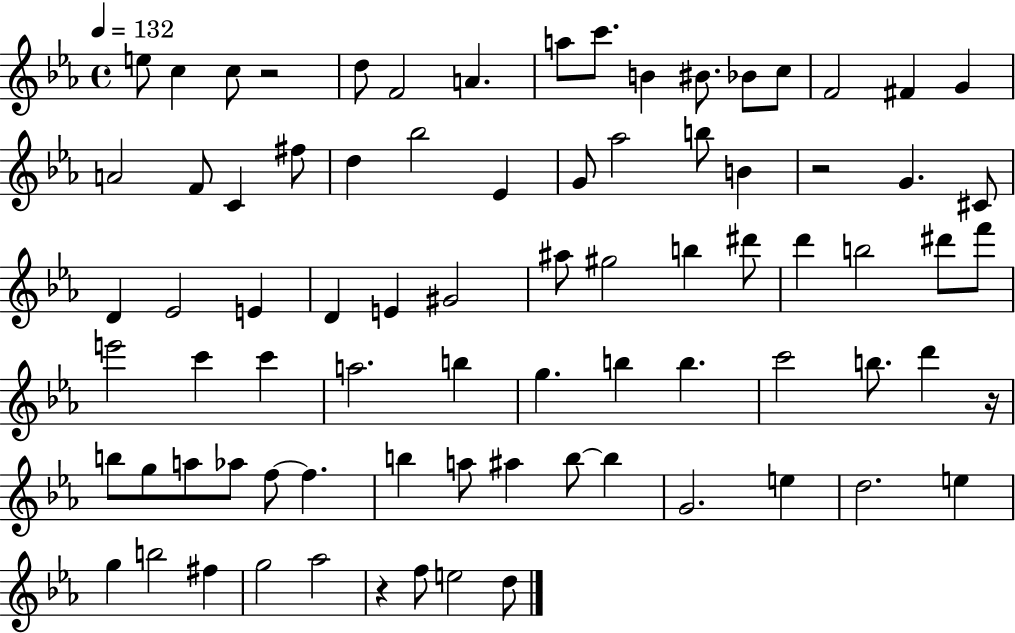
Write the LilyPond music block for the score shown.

{
  \clef treble
  \time 4/4
  \defaultTimeSignature
  \key ees \major
  \tempo 4 = 132
  e''8 c''4 c''8 r2 | d''8 f'2 a'4. | a''8 c'''8. b'4 bis'8. bes'8 c''8 | f'2 fis'4 g'4 | \break a'2 f'8 c'4 fis''8 | d''4 bes''2 ees'4 | g'8 aes''2 b''8 b'4 | r2 g'4. cis'8 | \break d'4 ees'2 e'4 | d'4 e'4 gis'2 | ais''8 gis''2 b''4 dis'''8 | d'''4 b''2 dis'''8 f'''8 | \break e'''2 c'''4 c'''4 | a''2. b''4 | g''4. b''4 b''4. | c'''2 b''8. d'''4 r16 | \break b''8 g''8 a''8 aes''8 f''8~ f''4. | b''4 a''8 ais''4 b''8~ b''4 | g'2. e''4 | d''2. e''4 | \break g''4 b''2 fis''4 | g''2 aes''2 | r4 f''8 e''2 d''8 | \bar "|."
}